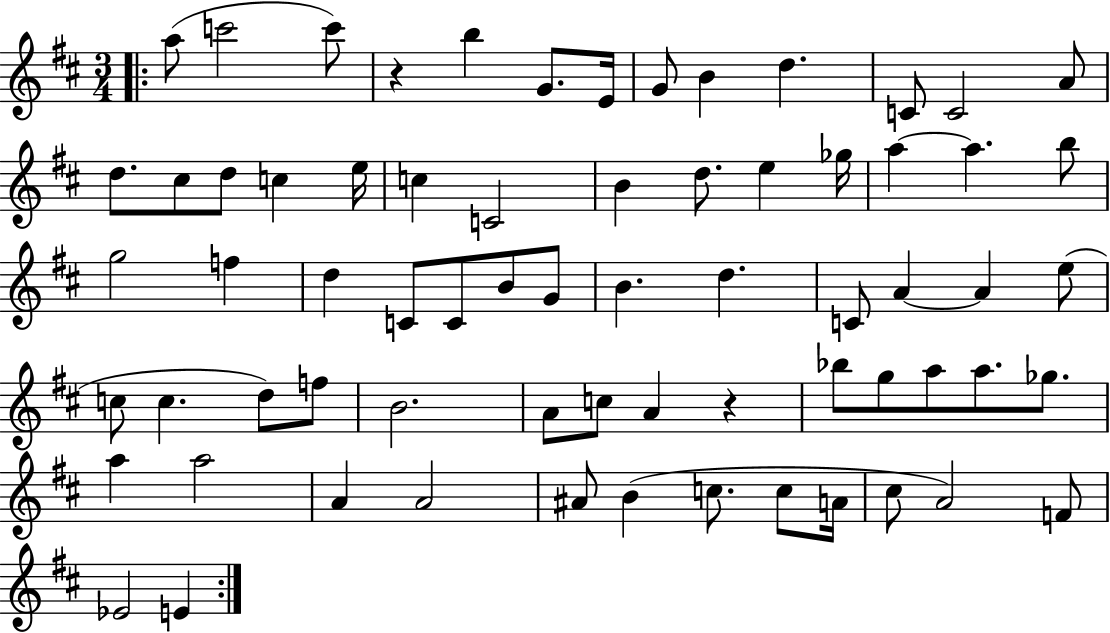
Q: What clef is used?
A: treble